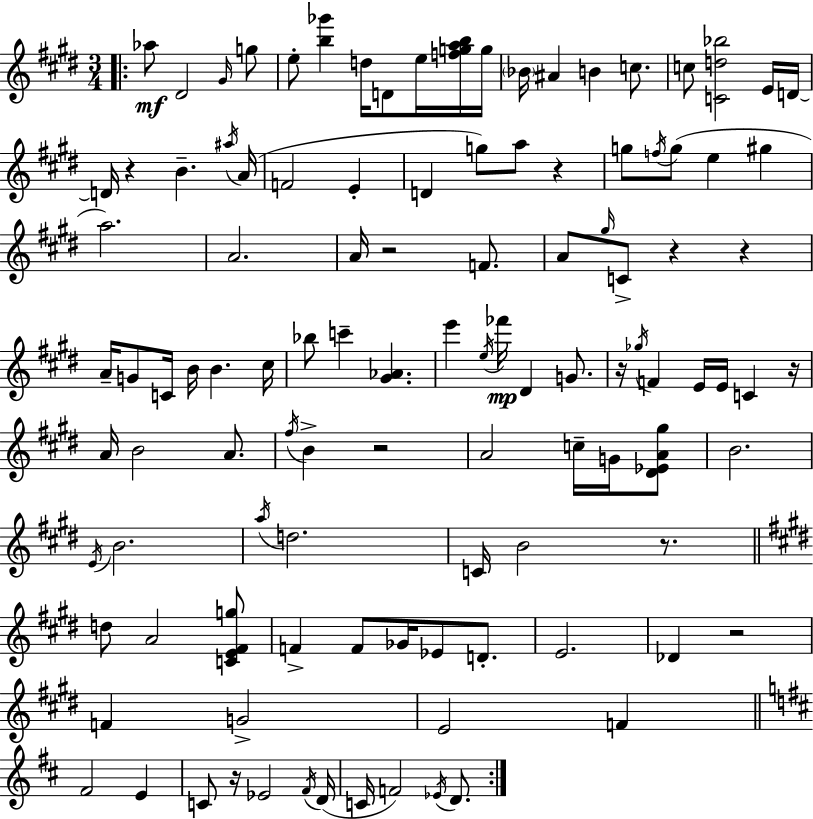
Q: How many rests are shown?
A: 11